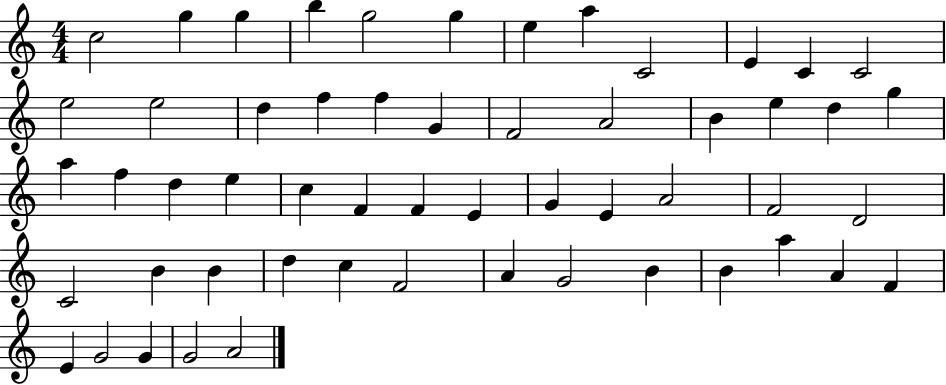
C5/h G5/q G5/q B5/q G5/h G5/q E5/q A5/q C4/h E4/q C4/q C4/h E5/h E5/h D5/q F5/q F5/q G4/q F4/h A4/h B4/q E5/q D5/q G5/q A5/q F5/q D5/q E5/q C5/q F4/q F4/q E4/q G4/q E4/q A4/h F4/h D4/h C4/h B4/q B4/q D5/q C5/q F4/h A4/q G4/h B4/q B4/q A5/q A4/q F4/q E4/q G4/h G4/q G4/h A4/h